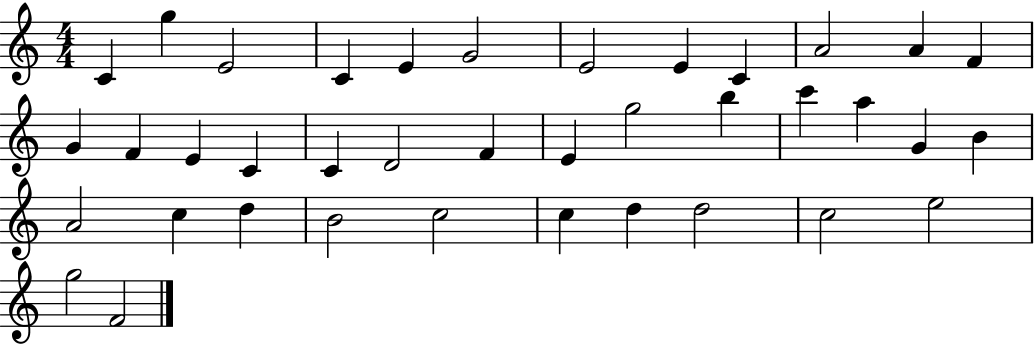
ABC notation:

X:1
T:
M:4/4
L:1/8
K:C
C2 g2 E4 | C2 E2 G4 | E4 E2 C2 | A4 A2 F2 |
G2 F2 E2 C2 | C2 D4 F2 | E2 g4 b2 | c'2 a2 G2 B2 |
A4 c2 d2 | B4 c4 | c2 d2 d4 | c4 e4 |
g4 F4 |]